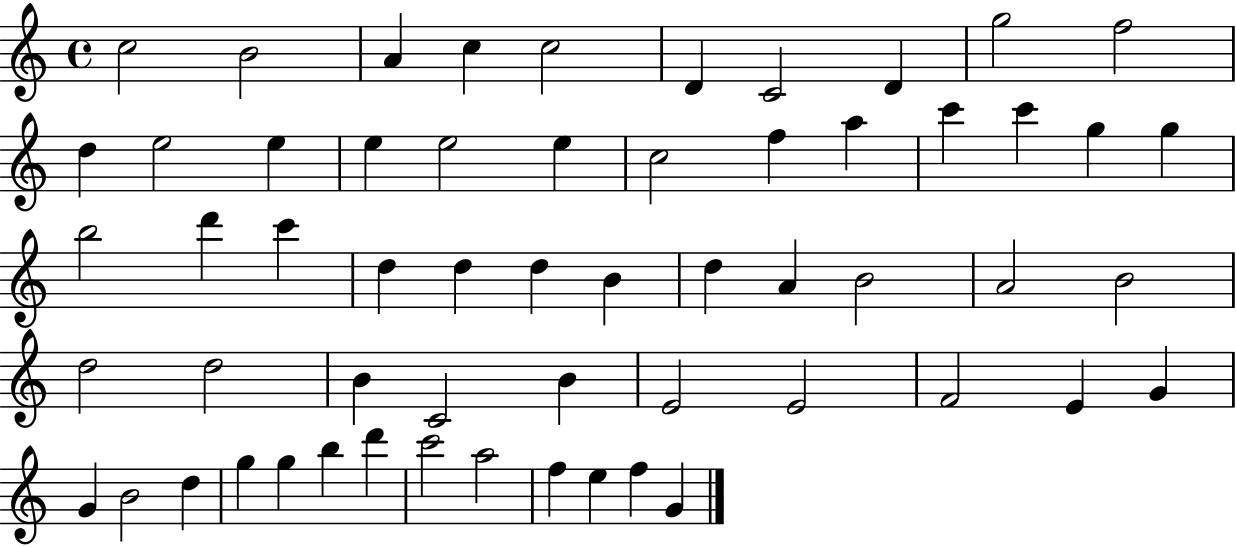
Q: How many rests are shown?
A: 0